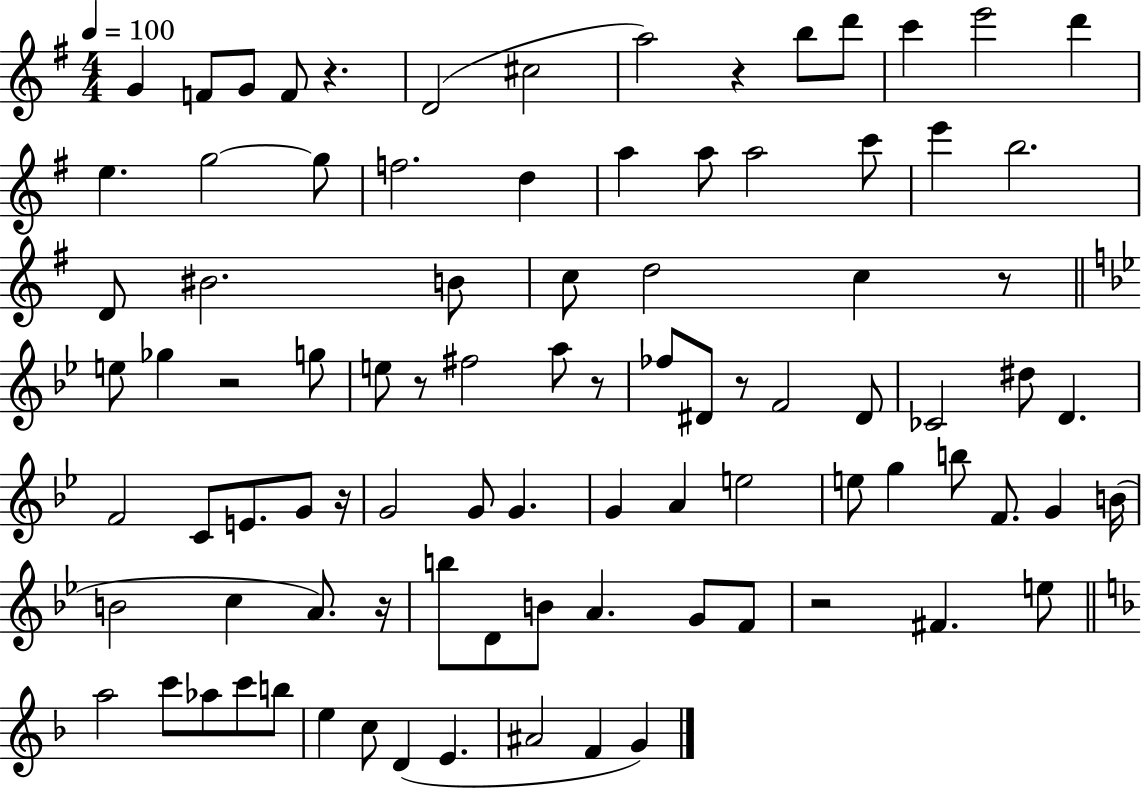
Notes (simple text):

G4/q F4/e G4/e F4/e R/q. D4/h C#5/h A5/h R/q B5/e D6/e C6/q E6/h D6/q E5/q. G5/h G5/e F5/h. D5/q A5/q A5/e A5/h C6/e E6/q B5/h. D4/e B#4/h. B4/e C5/e D5/h C5/q R/e E5/e Gb5/q R/h G5/e E5/e R/e F#5/h A5/e R/e Fb5/e D#4/e R/e F4/h D#4/e Cb4/h D#5/e D4/q. F4/h C4/e E4/e. G4/e R/s G4/h G4/e G4/q. G4/q A4/q E5/h E5/e G5/q B5/e F4/e. G4/q B4/s B4/h C5/q A4/e. R/s B5/e D4/e B4/e A4/q. G4/e F4/e R/h F#4/q. E5/e A5/h C6/e Ab5/e C6/e B5/e E5/q C5/e D4/q E4/q. A#4/h F4/q G4/q